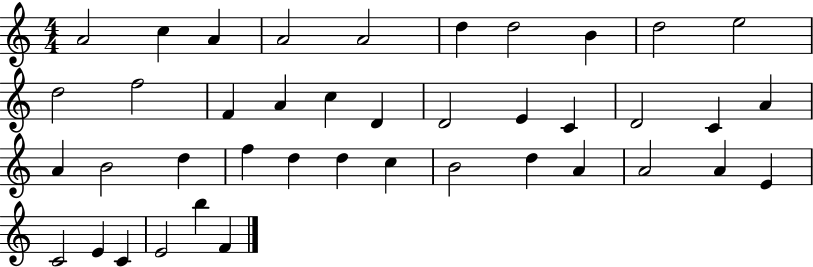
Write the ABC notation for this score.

X:1
T:
M:4/4
L:1/8
K:C
A4 c2 A2 | A4 A4 | d2 d4 B2 | d4 e4 |
d4 f4 | F2 A2 c2 D2 | D4 E2 C2 | D4 C2 A2 |
A2 B4 d2 | f2 d2 d2 c2 | B4 d2 A2 | A4 A2 E2 |
C4 E2 C2 | E4 b2 F2 |]